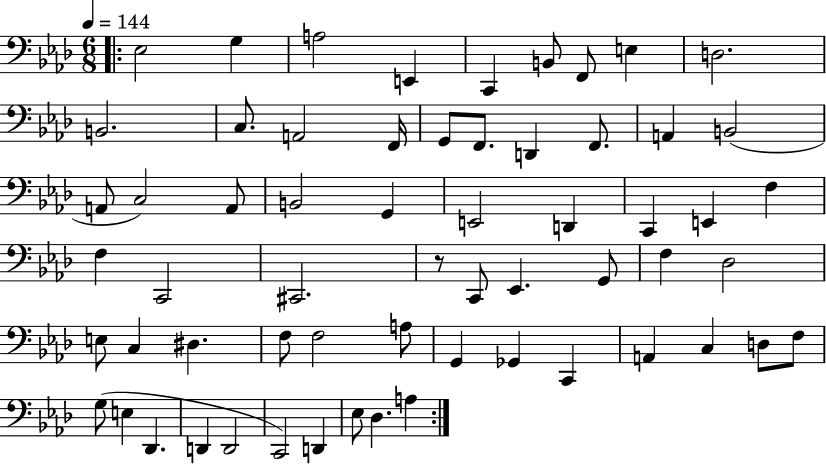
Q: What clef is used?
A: bass